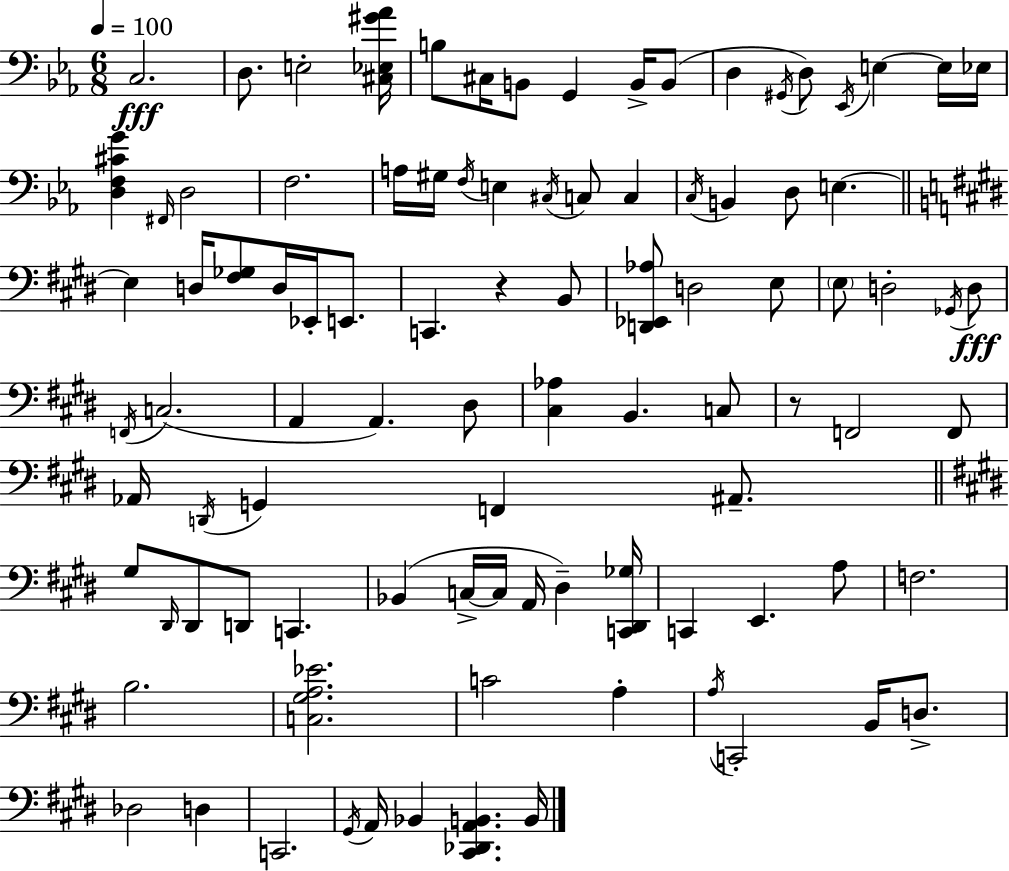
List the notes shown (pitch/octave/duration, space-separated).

C3/h. D3/e. E3/h [C#3,Eb3,G#4,Ab4]/s B3/e C#3/s B2/e G2/q B2/s B2/e D3/q {G#2/s} D3/e {Eb2/s} E3/q E3/s Eb3/s [D3,F3,C#4,G4]/q {F#2/s} D3/h F3/h. A3/s G#3/s {F3/s} E3/q {C#3/s} C3/e C3/q {C3/s} B2/q D3/e E3/q. E3/q D3/s [F#3,Gb3]/e D3/s Eb2/s E2/e. C2/q. R/q B2/e [D2,Eb2,Ab3]/e D3/h E3/e E3/e D3/h {Gb2/s} D3/e {F2/s} C3/h. A2/q A2/q. D#3/e [C#3,Ab3]/q B2/q. C3/e R/e F2/h F2/e Ab2/s {D2/s} G2/q F2/q A#2/e. G#3/e {D#2/s} D#2/e D2/e C2/q. Bb2/q C3/s C3/s A2/s D#3/q [C2,D#2,Gb3]/s C2/q E2/q. A3/e F3/h. B3/h. [C3,G#3,A3,Eb4]/h. C4/h A3/q {A3/s} C2/h B2/s D3/e. Db3/h D3/q C2/h. {G#2/s} A2/s Bb2/q [C#2,Db2,A2,B2]/q. B2/s